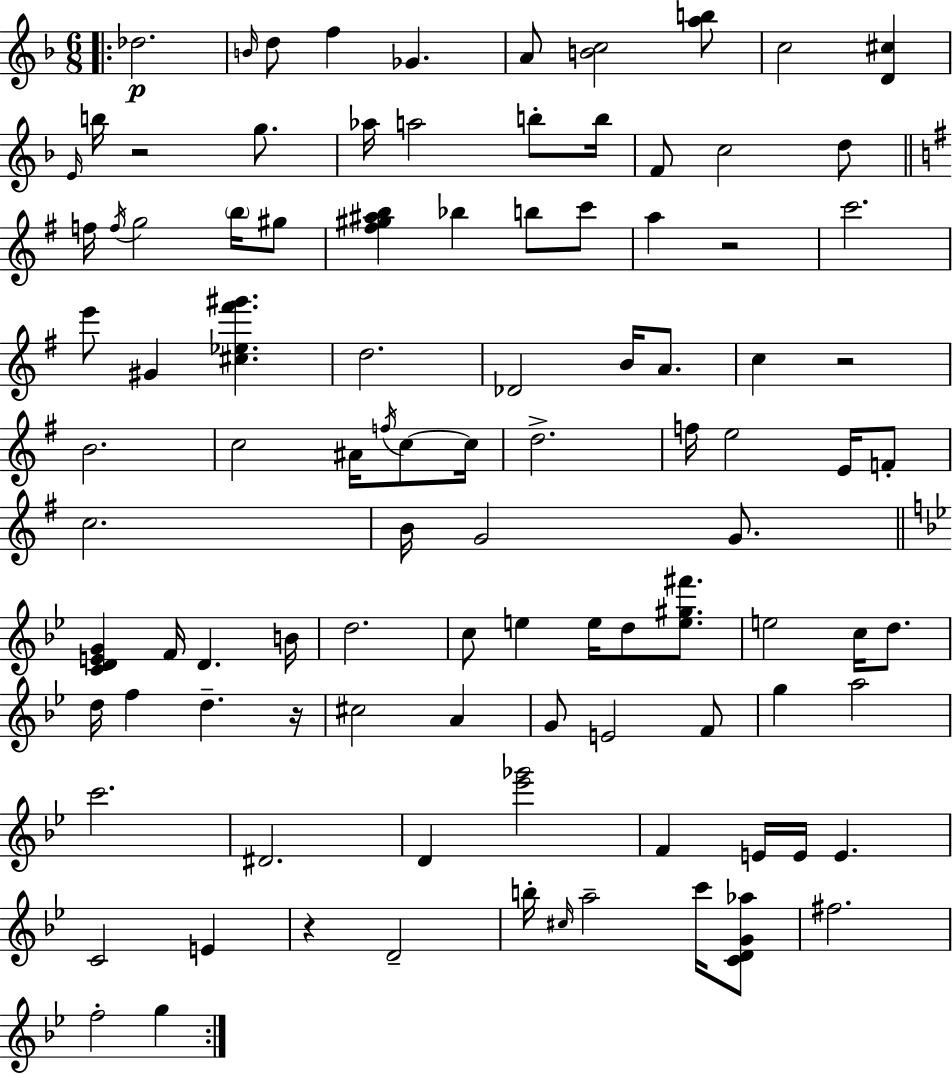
{
  \clef treble
  \numericTimeSignature
  \time 6/8
  \key d \minor
  \repeat volta 2 { \bar ".|:" des''2.\p | \grace { b'16 } d''8 f''4 ges'4. | a'8 <b' c''>2 <a'' b''>8 | c''2 <d' cis''>4 | \break \grace { e'16 } b''16 r2 g''8. | aes''16 a''2 b''8-. b''16 | f'8 c''2 d''8 | \bar "||" \break \key e \minor f''16 \acciaccatura { f''16 } g''2 \parenthesize b''16 gis''8 | <fis'' gis'' ais'' b''>4 bes''4 b''8 c'''8 | a''4 r2 | c'''2. | \break e'''8 gis'4 <cis'' ees'' fis''' gis'''>4. | d''2. | des'2 b'16 a'8. | c''4 r2 | \break b'2. | c''2 ais'16 \acciaccatura { f''16 } c''8~ c''16 | d''2.-> | f''16 e''2 e'16 f'8-. | \break c''2. | b'16 g'2 g'8. | \bar "||" \break \key bes \major <c' d' e' g'>4 f'16 d'4. b'16 | d''2. | c''8 e''4 e''16 d''8 <e'' gis'' fis'''>8. | e''2 c''16 d''8. | \break d''16 f''4 d''4.-- r16 | cis''2 a'4 | g'8 e'2 f'8 | g''4 a''2 | \break c'''2. | dis'2. | d'4 <ees''' ges'''>2 | f'4 e'16 e'16 e'4. | \break c'2 e'4 | r4 d'2-- | b''16-. \grace { cis''16 } a''2-- c'''16 <c' d' g' aes''>8 | fis''2. | \break f''2-. g''4 | }
}